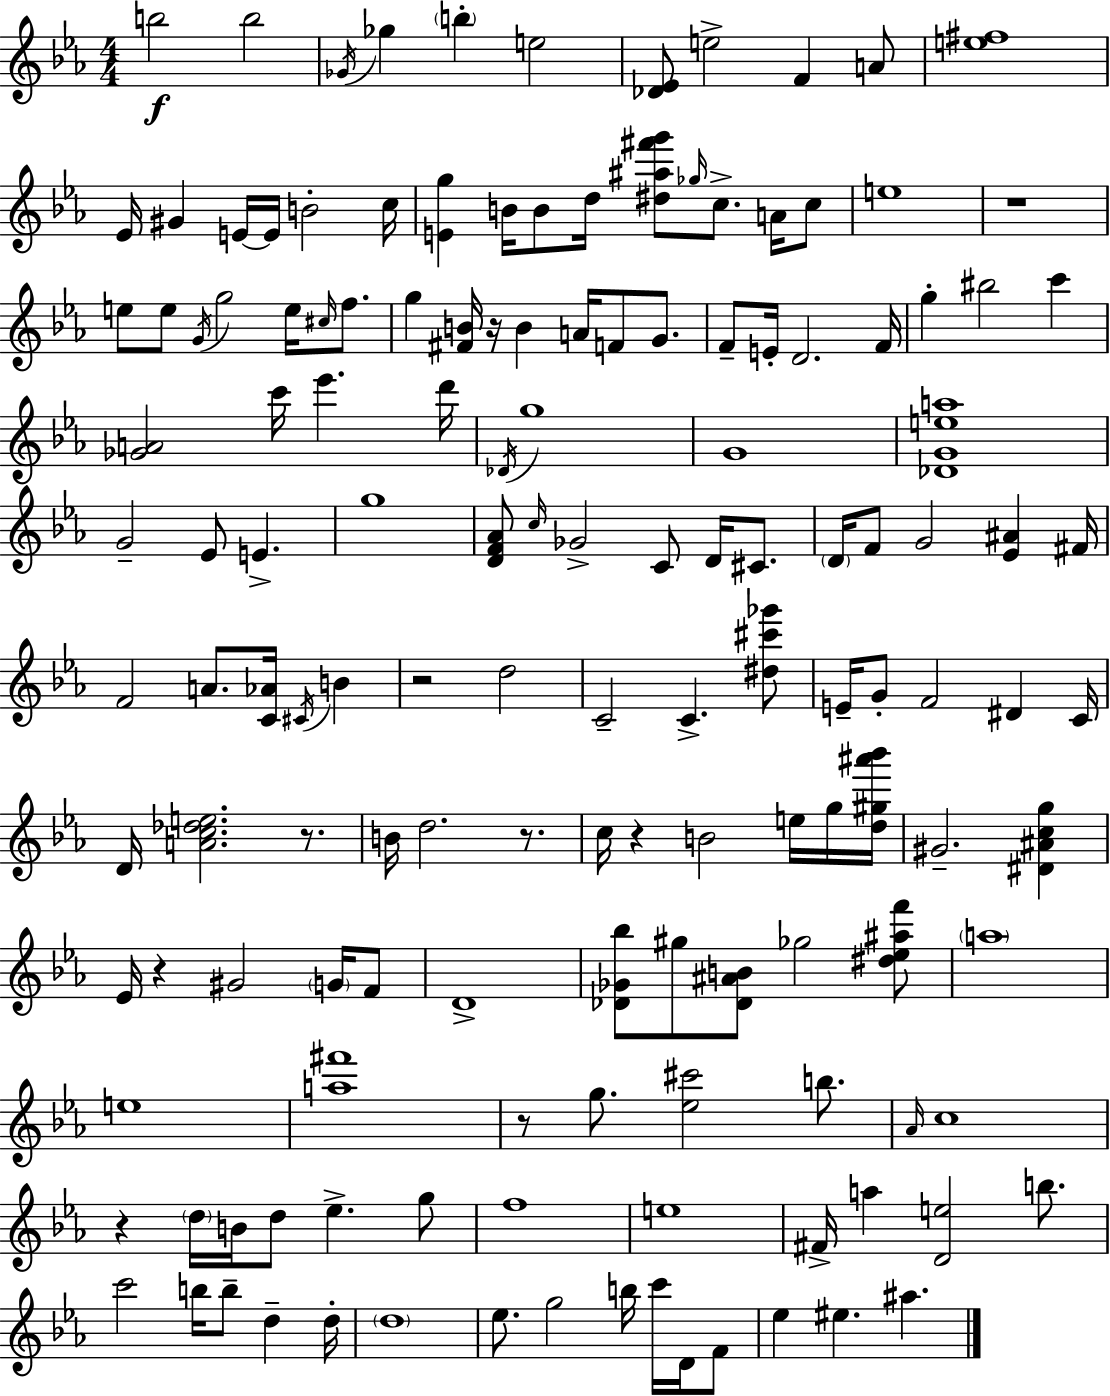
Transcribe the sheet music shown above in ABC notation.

X:1
T:
M:4/4
L:1/8
K:Eb
!f!=b4 =b4 | {/_G/2} _g2 .=b2 =e4 | [_DE] !accent!=e4 F2 =A | [=e^f]8 |
E/2 ^G2 =E/2- =E/2 .=B4 c/2 | [=Eg]2 =B/2 =B d/2 [^d^a^f'g'] {_g/2} !accent!c3/2 =A/2 c | =e8 | z8 |
=e =e {/G/2} g4 =e/2 {^c/2} f3/2 | g2 [^F=B]/2 z/2 =B2 =A/2 =F G3/2 | !tenuto!F .=E/2 D6 F/2 | .g2 ^b4 c'2 |
[_G=A]4 c'/2 e'3 d'/2 | {/_D/2} g8 | G8 | [_DG=e=a]8 |
!tenuto!G4 E !accent!=E3 | g8 | [DFA] {c/2} !accent!_G4 C D/2 ^C3/2 | D/2 F G4 [E^A]2 ^F/2 |
F4 =A3/2 [C_A]/2 {/^C/2} =B2 | z4 d4 | !tenuto!C4 !accent!C3 [^d^c'_g'] | !tenuto!=E/2 .G F4 ^D2 C/2 |
D/2 [=Ac_d=e]6 z3/2 | =B/2 d6 z3/2 | c/2 z2 =B4 =e/2 g/2 [d^g^a'_b']/2 | !tenuto!^G6 [^D^Ac=g]2 |
E/2 z2 ^G4 =G/2 F | !accent!D8 | [_D_Gb] ^g [_D^A=B] _g4 [^de^af'] | =a8 |
=e8 | [=a^f']8 | z g3/2 [e^c']4 =b3/2 | {A/2} c8 |
z2 d/2 =B/2 d !accent!e3 g | f8 | =e8 | !accent!^F/2 =a2 [D=e]4 =b3/2 |
c'4 =b/2 !tenuto!=b !tenuto!d2 .d/2 | d8 | e3/2 g4 =b/2 c'/2 D/2 F | e2 ^e3 ^a3 |]